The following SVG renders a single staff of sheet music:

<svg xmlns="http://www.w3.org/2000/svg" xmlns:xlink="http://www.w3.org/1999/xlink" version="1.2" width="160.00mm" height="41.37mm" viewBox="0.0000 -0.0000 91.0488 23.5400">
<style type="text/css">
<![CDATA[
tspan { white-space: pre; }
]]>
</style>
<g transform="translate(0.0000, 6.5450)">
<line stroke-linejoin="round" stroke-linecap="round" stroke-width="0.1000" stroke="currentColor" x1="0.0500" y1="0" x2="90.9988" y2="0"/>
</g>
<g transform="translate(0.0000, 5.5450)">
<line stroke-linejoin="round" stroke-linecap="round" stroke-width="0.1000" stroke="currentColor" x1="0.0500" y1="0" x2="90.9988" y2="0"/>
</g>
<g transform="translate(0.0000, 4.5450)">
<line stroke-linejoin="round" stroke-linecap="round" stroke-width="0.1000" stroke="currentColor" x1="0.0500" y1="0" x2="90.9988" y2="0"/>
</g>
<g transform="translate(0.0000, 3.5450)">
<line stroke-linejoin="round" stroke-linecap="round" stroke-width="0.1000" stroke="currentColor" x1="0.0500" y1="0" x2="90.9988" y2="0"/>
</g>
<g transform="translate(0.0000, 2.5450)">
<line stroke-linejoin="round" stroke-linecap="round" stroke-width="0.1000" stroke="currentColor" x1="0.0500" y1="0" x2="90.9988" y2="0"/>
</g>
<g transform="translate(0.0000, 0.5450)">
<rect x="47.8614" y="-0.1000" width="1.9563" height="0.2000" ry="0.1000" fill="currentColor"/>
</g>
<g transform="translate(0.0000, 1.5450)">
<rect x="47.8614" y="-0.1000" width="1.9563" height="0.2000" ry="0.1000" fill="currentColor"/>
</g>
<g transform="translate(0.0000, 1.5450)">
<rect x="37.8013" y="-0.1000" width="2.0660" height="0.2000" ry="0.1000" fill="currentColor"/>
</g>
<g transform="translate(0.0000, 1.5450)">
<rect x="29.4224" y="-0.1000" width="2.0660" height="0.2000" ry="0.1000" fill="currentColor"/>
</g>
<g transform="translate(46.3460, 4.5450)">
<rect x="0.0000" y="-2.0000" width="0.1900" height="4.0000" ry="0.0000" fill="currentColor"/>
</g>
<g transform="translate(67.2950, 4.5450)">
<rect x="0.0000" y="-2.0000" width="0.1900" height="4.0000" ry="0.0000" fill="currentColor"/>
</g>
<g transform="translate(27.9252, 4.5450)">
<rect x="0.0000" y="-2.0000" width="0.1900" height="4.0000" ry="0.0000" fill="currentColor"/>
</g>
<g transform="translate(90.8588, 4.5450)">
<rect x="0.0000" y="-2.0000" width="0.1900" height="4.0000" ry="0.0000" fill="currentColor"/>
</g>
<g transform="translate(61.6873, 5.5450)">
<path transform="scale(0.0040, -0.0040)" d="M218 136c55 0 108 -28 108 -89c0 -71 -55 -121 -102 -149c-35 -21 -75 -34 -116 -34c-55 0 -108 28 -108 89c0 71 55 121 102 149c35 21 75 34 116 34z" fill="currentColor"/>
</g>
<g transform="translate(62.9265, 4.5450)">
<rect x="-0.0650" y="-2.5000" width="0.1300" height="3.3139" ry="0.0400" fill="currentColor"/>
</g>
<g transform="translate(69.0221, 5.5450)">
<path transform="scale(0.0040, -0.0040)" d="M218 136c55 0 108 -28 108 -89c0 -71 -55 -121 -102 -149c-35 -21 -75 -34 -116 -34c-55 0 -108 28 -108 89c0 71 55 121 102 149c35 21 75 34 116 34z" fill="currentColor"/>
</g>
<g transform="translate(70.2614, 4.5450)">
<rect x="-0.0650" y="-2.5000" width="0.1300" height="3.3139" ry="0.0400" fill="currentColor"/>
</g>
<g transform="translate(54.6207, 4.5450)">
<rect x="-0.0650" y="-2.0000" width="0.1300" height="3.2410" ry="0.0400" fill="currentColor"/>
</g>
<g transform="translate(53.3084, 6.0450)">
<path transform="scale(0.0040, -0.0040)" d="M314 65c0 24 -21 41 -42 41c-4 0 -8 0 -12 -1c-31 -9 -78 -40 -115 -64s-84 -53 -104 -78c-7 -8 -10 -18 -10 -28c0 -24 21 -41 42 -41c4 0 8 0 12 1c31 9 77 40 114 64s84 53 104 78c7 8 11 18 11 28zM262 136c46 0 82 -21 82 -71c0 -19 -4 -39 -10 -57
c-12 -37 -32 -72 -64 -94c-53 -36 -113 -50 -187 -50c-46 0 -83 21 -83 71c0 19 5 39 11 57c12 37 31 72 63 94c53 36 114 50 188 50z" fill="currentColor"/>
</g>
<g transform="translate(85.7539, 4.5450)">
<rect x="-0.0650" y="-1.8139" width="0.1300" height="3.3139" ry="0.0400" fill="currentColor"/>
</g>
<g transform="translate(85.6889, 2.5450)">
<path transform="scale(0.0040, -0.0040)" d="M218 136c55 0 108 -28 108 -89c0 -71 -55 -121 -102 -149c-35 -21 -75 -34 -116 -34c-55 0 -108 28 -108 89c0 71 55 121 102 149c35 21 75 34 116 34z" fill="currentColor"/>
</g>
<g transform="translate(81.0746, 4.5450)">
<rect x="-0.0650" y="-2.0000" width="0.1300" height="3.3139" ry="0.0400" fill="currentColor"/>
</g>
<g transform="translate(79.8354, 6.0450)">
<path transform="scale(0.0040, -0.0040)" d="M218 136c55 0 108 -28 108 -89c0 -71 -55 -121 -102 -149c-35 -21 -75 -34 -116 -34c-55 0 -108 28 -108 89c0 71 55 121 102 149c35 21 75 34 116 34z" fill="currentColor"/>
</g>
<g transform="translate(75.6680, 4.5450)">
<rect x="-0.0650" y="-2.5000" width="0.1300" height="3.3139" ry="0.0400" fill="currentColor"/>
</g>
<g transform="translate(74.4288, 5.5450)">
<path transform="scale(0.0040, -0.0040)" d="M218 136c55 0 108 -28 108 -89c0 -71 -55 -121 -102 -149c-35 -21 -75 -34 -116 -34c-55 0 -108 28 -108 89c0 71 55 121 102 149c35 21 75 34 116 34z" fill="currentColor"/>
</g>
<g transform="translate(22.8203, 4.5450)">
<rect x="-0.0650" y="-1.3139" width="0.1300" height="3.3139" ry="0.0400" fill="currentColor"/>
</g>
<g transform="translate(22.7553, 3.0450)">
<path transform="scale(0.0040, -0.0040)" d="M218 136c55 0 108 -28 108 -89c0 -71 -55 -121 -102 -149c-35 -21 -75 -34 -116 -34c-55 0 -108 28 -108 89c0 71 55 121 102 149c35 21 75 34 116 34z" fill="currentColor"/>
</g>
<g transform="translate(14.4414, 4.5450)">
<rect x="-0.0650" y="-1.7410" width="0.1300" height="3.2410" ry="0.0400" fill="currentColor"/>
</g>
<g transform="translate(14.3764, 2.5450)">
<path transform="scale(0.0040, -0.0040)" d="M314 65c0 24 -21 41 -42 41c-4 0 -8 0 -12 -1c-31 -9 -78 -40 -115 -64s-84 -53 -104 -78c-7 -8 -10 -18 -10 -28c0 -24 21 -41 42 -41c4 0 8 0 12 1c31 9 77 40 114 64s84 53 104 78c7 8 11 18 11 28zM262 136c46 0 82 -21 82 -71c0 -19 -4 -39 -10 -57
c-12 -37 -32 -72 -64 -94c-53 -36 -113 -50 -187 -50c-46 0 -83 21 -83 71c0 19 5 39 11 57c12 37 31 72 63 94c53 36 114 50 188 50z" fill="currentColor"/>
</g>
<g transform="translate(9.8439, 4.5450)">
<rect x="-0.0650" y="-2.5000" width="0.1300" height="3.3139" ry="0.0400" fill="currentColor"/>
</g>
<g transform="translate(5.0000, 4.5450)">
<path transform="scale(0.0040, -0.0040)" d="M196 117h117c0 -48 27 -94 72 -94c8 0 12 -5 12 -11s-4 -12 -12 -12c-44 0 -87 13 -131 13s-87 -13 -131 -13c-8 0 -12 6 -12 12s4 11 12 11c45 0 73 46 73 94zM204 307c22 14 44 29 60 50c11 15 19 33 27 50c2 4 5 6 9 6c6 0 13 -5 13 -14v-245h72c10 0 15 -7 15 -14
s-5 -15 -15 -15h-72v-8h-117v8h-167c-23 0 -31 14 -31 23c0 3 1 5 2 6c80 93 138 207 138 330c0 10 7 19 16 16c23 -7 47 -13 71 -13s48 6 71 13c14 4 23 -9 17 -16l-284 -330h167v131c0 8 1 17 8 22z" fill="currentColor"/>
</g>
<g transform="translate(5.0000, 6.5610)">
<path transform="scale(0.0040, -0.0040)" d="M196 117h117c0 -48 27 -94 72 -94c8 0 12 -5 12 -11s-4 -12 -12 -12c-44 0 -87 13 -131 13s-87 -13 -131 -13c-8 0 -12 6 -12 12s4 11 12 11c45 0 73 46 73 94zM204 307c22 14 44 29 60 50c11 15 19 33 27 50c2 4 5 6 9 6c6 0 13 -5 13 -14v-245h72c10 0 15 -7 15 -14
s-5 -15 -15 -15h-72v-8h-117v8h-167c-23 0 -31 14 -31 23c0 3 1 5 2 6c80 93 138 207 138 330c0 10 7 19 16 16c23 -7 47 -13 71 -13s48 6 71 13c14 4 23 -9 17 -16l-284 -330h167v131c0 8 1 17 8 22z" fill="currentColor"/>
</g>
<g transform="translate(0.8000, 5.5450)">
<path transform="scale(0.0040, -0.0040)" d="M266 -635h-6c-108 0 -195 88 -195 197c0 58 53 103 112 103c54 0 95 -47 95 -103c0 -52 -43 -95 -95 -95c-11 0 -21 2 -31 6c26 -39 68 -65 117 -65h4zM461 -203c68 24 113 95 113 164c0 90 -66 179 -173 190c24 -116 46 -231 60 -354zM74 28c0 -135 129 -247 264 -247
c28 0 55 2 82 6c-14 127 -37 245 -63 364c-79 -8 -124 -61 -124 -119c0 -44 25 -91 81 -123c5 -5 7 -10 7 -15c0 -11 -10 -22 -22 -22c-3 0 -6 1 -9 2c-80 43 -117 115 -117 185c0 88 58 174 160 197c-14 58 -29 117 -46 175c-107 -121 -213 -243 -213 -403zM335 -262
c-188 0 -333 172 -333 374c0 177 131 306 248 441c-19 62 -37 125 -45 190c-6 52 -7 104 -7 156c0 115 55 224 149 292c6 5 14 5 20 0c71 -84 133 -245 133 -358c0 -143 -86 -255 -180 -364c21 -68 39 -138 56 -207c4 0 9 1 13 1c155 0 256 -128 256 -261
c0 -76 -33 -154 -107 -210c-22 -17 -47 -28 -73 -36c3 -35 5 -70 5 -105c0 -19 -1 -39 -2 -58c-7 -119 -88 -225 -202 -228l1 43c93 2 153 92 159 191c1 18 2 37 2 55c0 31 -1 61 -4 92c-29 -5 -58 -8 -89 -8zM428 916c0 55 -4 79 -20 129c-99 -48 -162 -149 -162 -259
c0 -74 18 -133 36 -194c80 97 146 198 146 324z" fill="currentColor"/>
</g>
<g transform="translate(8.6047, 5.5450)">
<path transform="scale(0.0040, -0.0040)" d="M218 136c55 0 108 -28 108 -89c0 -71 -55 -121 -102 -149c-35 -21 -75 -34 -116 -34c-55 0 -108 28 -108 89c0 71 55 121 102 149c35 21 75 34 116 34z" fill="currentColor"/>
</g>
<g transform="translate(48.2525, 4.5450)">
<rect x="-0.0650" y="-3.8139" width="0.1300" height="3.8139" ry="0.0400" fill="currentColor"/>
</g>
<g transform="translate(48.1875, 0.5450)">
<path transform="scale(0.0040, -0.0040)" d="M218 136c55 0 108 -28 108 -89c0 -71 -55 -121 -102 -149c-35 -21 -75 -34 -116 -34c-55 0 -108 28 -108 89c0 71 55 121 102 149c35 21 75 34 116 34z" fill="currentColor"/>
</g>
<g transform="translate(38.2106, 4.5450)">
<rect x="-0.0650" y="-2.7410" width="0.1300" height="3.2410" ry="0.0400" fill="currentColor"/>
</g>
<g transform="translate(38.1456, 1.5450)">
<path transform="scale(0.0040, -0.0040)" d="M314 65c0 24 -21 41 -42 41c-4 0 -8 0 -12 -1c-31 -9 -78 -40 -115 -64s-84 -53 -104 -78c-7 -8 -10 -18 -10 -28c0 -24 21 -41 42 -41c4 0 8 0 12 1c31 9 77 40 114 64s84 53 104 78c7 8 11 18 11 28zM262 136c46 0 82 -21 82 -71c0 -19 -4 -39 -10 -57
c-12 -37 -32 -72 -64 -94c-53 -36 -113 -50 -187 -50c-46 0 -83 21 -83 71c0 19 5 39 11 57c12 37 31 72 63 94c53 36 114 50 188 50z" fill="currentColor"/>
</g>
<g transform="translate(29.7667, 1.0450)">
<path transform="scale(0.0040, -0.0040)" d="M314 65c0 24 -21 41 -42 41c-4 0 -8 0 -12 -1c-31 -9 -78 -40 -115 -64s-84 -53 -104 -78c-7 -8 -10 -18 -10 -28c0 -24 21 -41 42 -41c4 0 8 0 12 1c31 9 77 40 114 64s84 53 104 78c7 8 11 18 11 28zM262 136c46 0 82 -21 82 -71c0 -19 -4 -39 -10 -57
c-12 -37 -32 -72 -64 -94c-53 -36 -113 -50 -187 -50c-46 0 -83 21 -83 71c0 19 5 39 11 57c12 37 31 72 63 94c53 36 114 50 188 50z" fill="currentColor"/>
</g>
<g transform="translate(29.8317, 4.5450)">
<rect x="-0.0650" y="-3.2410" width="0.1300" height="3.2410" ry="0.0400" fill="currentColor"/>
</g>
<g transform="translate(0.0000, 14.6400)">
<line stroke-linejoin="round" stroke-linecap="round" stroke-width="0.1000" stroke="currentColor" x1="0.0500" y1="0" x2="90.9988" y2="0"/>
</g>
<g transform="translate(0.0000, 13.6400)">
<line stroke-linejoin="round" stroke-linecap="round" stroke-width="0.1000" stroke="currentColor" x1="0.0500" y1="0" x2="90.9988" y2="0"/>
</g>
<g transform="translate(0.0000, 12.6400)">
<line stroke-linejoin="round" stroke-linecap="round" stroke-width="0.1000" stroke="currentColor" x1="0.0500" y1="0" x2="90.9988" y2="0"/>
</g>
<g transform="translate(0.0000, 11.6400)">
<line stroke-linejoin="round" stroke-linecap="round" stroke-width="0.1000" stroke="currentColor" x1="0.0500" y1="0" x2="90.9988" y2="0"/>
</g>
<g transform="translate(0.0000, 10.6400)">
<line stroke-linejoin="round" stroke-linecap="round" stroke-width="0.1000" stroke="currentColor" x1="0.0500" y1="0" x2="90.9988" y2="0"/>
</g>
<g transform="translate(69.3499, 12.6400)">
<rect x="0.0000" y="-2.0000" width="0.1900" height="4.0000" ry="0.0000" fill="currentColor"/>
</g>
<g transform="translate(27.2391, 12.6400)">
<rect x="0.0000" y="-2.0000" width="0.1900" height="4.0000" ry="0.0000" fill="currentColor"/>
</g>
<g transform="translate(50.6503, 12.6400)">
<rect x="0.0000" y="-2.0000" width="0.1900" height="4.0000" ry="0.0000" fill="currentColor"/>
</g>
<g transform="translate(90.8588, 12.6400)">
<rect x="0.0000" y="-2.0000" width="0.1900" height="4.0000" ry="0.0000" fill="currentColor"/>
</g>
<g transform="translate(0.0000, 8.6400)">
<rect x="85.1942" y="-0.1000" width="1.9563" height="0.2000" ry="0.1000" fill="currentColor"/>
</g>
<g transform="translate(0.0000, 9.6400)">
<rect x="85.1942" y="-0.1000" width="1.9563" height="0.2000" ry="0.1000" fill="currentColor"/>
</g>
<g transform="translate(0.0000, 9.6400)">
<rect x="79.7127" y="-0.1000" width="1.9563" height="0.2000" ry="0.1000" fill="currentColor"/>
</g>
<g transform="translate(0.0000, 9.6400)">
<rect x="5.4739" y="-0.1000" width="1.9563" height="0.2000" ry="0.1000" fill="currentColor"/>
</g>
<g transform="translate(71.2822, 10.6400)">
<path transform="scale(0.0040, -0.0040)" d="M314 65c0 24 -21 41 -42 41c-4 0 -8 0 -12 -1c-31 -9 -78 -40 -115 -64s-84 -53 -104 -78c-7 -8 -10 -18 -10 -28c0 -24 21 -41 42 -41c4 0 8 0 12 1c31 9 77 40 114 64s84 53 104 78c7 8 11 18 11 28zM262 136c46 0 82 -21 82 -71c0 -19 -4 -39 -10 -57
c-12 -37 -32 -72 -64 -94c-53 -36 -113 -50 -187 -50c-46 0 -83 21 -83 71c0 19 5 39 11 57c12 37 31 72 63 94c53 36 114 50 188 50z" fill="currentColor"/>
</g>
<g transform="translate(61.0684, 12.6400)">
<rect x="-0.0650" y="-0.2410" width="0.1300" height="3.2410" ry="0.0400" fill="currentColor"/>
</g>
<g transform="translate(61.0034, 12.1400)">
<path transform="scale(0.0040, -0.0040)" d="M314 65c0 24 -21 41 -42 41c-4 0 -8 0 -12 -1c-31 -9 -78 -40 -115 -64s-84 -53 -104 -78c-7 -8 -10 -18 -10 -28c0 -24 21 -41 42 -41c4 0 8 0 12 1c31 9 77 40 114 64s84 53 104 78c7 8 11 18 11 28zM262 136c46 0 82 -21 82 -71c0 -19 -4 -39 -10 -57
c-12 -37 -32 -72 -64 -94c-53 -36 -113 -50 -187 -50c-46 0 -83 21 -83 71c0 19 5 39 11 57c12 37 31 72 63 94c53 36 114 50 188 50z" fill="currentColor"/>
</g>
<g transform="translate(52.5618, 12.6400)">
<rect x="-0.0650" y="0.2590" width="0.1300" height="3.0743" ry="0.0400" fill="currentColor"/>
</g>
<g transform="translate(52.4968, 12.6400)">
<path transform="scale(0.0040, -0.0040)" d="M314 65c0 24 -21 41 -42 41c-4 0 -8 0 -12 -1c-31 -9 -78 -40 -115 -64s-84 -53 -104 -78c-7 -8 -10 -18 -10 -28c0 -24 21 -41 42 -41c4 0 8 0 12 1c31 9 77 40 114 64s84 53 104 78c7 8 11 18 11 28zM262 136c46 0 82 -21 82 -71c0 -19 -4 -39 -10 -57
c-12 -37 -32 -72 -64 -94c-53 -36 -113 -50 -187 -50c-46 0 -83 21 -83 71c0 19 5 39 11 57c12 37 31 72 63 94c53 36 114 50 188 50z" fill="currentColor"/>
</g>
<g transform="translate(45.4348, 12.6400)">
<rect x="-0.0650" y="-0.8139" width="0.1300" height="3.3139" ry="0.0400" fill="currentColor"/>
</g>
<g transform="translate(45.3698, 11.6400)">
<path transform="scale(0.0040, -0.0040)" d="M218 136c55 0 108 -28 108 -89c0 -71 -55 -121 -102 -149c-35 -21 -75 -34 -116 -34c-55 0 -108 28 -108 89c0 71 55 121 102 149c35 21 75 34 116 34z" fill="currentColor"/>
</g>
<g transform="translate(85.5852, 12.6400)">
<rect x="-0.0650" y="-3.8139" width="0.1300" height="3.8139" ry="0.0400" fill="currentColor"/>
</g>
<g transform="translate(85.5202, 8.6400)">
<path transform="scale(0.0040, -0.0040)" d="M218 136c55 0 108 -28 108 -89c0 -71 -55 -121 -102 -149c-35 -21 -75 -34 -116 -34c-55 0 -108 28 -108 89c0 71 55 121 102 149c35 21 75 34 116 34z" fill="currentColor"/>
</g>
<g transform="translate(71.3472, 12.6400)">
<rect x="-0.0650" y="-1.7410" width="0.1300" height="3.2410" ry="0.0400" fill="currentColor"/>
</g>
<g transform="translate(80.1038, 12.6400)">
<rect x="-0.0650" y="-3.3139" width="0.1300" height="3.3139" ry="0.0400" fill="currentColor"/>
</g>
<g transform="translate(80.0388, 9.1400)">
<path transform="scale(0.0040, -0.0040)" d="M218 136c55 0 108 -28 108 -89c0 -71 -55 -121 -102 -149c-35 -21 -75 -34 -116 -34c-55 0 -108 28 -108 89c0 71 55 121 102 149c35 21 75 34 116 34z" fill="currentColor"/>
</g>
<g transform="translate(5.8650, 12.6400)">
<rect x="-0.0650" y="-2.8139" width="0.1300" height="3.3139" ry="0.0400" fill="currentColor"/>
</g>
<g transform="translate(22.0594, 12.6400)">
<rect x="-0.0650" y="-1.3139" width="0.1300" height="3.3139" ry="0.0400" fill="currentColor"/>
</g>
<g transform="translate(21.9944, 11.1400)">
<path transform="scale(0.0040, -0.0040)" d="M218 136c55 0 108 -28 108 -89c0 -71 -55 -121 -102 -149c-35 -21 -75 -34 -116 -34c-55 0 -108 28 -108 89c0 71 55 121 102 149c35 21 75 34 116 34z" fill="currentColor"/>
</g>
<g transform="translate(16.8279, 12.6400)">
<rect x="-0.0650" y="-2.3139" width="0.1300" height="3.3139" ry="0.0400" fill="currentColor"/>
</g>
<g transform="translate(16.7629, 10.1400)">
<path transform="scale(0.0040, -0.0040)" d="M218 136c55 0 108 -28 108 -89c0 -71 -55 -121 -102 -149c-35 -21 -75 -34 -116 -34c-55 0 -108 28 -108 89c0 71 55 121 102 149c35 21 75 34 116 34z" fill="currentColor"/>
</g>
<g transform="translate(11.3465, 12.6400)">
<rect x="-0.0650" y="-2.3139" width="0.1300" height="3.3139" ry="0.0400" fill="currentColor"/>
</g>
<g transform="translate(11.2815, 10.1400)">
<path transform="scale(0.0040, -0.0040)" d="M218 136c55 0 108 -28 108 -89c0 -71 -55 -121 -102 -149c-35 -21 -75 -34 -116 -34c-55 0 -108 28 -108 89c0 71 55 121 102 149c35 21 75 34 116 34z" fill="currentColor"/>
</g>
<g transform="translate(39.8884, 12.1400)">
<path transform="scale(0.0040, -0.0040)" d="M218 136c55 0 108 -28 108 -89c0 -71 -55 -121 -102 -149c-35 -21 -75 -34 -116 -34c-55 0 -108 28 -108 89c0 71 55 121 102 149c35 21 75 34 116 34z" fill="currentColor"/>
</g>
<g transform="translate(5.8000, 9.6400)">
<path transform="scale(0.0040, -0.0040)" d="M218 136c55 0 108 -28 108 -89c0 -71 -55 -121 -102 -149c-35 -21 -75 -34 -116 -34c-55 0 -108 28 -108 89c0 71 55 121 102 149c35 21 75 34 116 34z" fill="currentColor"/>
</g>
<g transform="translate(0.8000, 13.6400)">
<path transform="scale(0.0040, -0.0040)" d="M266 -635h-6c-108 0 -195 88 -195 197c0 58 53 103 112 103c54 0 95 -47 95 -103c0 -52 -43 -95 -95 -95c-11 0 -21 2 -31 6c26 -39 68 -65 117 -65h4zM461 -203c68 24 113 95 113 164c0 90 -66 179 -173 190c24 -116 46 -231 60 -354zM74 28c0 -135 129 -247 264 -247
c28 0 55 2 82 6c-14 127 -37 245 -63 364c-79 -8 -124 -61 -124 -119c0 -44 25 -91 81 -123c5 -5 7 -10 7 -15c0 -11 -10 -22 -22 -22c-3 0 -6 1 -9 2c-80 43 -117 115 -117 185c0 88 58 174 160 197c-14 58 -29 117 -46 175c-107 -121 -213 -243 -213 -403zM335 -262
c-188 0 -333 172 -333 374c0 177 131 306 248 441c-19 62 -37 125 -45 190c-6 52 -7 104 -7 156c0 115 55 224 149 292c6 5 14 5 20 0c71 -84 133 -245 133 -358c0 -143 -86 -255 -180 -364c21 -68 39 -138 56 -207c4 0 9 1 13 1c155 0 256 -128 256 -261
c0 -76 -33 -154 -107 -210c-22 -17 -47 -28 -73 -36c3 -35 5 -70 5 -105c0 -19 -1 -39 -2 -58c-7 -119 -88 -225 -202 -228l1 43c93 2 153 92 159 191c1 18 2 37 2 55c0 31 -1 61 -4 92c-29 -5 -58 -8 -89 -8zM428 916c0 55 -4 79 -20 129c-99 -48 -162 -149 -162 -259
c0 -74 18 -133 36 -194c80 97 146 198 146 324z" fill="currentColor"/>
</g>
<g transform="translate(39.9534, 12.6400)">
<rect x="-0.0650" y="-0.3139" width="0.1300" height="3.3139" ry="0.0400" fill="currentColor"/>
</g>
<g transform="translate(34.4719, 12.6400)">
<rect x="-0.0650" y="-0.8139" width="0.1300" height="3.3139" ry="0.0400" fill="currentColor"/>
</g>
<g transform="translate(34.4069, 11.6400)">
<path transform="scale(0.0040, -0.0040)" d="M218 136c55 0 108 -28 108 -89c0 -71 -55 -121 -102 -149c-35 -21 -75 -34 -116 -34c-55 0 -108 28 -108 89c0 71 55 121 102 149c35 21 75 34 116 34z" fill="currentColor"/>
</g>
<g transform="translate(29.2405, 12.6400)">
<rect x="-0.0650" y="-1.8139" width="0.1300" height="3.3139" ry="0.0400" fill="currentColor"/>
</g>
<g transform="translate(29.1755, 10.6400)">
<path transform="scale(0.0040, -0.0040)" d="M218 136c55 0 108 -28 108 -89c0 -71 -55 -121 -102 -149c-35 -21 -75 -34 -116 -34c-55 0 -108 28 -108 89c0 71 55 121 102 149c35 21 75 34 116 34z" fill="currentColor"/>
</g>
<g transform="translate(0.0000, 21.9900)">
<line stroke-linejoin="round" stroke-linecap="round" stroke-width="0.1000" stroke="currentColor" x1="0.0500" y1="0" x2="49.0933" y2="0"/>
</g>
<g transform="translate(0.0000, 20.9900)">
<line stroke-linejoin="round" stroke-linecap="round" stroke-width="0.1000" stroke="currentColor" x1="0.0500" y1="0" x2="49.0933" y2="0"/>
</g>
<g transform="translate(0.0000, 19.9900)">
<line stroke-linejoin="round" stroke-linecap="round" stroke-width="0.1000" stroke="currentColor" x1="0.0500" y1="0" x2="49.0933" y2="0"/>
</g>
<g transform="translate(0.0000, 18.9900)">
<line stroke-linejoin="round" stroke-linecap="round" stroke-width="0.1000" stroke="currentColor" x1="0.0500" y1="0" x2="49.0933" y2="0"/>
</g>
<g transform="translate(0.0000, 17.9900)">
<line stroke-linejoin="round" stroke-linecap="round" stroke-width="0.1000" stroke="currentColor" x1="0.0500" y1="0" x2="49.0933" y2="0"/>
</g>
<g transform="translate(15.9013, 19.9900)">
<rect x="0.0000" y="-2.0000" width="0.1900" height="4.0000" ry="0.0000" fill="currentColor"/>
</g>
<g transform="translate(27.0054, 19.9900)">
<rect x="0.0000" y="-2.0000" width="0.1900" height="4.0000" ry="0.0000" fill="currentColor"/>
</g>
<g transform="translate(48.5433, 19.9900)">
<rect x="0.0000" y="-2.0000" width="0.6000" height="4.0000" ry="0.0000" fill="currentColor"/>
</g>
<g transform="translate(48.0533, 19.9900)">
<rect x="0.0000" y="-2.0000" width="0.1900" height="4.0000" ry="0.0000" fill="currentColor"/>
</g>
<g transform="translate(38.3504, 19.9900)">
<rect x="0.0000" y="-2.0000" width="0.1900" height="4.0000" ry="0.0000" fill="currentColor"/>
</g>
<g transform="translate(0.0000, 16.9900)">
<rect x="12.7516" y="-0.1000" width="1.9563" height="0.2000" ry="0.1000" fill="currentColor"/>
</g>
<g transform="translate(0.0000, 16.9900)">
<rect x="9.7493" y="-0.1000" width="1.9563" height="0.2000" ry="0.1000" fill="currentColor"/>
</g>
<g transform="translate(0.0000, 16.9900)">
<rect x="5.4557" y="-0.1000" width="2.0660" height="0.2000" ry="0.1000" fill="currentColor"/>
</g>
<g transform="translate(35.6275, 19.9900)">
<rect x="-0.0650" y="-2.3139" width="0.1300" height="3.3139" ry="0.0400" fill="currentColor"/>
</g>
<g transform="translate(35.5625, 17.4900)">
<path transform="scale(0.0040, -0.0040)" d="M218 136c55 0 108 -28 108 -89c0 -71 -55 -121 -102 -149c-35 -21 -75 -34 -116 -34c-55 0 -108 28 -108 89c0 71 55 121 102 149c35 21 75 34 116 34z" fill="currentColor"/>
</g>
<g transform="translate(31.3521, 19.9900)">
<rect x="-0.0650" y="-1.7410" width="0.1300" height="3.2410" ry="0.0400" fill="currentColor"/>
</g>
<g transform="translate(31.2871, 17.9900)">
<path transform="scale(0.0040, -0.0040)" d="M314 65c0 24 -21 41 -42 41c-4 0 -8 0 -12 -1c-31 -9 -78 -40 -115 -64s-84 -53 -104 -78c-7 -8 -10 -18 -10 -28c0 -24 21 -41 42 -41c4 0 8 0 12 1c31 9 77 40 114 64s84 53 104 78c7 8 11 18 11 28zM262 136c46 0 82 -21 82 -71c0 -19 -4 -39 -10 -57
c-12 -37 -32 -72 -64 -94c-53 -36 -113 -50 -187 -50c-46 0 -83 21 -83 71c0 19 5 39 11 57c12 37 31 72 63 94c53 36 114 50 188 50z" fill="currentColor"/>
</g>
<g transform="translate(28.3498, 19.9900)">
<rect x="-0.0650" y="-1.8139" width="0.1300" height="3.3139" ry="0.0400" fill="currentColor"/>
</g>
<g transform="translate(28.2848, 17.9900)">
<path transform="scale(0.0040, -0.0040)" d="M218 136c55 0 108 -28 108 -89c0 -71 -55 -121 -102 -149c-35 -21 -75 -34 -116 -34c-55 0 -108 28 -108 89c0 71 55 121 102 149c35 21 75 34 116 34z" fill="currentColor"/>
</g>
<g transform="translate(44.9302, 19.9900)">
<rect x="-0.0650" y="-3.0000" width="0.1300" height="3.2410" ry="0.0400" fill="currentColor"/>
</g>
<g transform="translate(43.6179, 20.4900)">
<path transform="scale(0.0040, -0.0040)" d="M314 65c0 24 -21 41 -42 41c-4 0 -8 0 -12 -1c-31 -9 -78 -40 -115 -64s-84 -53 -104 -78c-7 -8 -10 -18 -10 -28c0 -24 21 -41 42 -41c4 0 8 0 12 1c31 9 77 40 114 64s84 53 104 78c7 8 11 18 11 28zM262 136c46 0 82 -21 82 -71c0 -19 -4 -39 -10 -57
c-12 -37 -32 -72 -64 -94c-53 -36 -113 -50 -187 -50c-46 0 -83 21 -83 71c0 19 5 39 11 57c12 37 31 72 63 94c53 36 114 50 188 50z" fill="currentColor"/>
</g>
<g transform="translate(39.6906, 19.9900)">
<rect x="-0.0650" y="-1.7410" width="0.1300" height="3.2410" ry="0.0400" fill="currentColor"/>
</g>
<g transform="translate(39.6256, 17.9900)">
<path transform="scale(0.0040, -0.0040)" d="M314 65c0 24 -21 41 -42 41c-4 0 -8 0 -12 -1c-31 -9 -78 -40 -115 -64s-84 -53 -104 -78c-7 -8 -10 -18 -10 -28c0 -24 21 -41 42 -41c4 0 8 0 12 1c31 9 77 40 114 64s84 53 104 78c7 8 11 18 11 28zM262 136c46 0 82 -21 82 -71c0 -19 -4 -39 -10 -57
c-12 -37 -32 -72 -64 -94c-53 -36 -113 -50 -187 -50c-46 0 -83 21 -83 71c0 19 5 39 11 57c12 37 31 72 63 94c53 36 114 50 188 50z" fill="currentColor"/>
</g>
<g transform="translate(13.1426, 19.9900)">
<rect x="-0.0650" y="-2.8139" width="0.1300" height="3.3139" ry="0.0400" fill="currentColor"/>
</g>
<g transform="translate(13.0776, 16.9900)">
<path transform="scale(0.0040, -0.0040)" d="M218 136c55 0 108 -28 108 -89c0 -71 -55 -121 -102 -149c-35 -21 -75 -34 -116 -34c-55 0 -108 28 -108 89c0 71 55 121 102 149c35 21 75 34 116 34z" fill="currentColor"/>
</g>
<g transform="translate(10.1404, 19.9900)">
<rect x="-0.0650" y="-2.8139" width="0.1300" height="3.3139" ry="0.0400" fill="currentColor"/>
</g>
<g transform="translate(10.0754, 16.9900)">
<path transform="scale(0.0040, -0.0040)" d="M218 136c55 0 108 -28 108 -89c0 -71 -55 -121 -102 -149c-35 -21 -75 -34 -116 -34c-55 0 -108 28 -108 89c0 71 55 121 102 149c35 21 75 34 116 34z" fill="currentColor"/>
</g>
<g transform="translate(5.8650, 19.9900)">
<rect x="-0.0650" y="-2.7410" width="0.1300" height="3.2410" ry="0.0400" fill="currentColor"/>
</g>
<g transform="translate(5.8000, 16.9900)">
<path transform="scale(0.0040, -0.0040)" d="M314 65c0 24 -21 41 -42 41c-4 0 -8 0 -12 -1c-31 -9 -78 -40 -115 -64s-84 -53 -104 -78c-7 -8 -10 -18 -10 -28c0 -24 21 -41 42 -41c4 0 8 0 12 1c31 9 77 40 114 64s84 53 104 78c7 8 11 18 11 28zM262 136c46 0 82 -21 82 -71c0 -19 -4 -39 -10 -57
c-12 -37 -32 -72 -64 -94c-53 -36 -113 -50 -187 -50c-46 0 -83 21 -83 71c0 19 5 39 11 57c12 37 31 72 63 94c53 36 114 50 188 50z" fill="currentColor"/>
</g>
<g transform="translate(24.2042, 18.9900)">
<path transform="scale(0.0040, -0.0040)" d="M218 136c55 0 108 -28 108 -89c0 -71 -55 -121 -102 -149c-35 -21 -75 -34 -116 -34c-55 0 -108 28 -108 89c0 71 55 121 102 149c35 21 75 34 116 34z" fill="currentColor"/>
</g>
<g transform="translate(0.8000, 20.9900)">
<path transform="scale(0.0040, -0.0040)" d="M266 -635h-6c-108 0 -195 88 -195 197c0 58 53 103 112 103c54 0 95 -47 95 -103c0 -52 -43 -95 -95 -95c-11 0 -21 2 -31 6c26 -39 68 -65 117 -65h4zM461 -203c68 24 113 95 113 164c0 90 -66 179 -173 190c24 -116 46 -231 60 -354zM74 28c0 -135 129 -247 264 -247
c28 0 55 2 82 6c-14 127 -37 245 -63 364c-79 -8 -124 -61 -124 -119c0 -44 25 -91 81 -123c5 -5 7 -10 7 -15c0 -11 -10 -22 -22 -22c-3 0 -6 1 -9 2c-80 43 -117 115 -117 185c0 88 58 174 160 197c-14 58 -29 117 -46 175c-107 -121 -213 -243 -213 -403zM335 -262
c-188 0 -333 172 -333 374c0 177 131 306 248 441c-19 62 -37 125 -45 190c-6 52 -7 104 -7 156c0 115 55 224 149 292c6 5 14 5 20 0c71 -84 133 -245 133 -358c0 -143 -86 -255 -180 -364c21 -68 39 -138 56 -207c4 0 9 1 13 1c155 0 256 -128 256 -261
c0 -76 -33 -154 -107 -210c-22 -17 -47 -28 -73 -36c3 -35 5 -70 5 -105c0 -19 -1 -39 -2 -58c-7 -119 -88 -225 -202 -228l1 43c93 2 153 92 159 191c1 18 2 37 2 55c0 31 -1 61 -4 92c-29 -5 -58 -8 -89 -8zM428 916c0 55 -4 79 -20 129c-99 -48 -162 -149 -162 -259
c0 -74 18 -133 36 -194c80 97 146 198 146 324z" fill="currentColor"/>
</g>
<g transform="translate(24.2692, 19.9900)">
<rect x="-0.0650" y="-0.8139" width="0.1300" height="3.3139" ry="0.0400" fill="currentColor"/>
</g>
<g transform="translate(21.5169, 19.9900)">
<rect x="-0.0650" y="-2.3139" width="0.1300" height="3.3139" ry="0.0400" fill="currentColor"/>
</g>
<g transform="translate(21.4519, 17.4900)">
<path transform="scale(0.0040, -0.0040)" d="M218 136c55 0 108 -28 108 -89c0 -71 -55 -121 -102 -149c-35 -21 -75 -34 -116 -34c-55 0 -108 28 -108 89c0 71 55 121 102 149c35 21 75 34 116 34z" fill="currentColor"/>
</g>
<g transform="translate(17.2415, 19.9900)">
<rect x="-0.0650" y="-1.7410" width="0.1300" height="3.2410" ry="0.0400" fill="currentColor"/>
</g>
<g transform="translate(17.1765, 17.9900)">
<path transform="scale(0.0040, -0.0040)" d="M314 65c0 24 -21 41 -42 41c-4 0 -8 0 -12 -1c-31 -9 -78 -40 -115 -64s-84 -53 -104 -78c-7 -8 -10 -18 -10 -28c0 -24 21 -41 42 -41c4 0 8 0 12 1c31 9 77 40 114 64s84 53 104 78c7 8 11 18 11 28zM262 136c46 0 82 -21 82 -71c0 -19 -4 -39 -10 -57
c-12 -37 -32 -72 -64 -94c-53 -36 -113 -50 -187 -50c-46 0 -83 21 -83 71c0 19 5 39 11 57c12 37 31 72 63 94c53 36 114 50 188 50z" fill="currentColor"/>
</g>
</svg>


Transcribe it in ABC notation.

X:1
T:
M:4/4
L:1/8
K:C
G2 f4 e2 | b4 a4 | c'2 F4 G2 | G2 G2 F2 f2 |
a2 g2 g2 e2 | f2 d2 c2 d2 | B4 c4 | f4 b2 c'2 |
a4 a2 a2 | f4 g2 d2 | f2 f4 g2 | f4 A4 |]